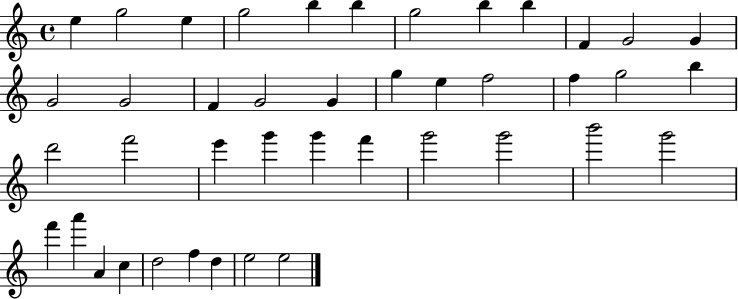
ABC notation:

X:1
T:
M:C
L:1/8
K:C
e2 g4 e2 | g4 b2 b2 | g4 b2 b2 | F2 G4 G2 |
G4 G4 | F2 G4 G2 | g2 e2 f4 | f2 g4 b2 |
d'4 f'4 | e'2 g'2 g'2 f'2 | g'4 g'4 | b'4 g'4 |
f'2 a'2 A2 c2 | d4 f2 d2 | e4 e4 |]